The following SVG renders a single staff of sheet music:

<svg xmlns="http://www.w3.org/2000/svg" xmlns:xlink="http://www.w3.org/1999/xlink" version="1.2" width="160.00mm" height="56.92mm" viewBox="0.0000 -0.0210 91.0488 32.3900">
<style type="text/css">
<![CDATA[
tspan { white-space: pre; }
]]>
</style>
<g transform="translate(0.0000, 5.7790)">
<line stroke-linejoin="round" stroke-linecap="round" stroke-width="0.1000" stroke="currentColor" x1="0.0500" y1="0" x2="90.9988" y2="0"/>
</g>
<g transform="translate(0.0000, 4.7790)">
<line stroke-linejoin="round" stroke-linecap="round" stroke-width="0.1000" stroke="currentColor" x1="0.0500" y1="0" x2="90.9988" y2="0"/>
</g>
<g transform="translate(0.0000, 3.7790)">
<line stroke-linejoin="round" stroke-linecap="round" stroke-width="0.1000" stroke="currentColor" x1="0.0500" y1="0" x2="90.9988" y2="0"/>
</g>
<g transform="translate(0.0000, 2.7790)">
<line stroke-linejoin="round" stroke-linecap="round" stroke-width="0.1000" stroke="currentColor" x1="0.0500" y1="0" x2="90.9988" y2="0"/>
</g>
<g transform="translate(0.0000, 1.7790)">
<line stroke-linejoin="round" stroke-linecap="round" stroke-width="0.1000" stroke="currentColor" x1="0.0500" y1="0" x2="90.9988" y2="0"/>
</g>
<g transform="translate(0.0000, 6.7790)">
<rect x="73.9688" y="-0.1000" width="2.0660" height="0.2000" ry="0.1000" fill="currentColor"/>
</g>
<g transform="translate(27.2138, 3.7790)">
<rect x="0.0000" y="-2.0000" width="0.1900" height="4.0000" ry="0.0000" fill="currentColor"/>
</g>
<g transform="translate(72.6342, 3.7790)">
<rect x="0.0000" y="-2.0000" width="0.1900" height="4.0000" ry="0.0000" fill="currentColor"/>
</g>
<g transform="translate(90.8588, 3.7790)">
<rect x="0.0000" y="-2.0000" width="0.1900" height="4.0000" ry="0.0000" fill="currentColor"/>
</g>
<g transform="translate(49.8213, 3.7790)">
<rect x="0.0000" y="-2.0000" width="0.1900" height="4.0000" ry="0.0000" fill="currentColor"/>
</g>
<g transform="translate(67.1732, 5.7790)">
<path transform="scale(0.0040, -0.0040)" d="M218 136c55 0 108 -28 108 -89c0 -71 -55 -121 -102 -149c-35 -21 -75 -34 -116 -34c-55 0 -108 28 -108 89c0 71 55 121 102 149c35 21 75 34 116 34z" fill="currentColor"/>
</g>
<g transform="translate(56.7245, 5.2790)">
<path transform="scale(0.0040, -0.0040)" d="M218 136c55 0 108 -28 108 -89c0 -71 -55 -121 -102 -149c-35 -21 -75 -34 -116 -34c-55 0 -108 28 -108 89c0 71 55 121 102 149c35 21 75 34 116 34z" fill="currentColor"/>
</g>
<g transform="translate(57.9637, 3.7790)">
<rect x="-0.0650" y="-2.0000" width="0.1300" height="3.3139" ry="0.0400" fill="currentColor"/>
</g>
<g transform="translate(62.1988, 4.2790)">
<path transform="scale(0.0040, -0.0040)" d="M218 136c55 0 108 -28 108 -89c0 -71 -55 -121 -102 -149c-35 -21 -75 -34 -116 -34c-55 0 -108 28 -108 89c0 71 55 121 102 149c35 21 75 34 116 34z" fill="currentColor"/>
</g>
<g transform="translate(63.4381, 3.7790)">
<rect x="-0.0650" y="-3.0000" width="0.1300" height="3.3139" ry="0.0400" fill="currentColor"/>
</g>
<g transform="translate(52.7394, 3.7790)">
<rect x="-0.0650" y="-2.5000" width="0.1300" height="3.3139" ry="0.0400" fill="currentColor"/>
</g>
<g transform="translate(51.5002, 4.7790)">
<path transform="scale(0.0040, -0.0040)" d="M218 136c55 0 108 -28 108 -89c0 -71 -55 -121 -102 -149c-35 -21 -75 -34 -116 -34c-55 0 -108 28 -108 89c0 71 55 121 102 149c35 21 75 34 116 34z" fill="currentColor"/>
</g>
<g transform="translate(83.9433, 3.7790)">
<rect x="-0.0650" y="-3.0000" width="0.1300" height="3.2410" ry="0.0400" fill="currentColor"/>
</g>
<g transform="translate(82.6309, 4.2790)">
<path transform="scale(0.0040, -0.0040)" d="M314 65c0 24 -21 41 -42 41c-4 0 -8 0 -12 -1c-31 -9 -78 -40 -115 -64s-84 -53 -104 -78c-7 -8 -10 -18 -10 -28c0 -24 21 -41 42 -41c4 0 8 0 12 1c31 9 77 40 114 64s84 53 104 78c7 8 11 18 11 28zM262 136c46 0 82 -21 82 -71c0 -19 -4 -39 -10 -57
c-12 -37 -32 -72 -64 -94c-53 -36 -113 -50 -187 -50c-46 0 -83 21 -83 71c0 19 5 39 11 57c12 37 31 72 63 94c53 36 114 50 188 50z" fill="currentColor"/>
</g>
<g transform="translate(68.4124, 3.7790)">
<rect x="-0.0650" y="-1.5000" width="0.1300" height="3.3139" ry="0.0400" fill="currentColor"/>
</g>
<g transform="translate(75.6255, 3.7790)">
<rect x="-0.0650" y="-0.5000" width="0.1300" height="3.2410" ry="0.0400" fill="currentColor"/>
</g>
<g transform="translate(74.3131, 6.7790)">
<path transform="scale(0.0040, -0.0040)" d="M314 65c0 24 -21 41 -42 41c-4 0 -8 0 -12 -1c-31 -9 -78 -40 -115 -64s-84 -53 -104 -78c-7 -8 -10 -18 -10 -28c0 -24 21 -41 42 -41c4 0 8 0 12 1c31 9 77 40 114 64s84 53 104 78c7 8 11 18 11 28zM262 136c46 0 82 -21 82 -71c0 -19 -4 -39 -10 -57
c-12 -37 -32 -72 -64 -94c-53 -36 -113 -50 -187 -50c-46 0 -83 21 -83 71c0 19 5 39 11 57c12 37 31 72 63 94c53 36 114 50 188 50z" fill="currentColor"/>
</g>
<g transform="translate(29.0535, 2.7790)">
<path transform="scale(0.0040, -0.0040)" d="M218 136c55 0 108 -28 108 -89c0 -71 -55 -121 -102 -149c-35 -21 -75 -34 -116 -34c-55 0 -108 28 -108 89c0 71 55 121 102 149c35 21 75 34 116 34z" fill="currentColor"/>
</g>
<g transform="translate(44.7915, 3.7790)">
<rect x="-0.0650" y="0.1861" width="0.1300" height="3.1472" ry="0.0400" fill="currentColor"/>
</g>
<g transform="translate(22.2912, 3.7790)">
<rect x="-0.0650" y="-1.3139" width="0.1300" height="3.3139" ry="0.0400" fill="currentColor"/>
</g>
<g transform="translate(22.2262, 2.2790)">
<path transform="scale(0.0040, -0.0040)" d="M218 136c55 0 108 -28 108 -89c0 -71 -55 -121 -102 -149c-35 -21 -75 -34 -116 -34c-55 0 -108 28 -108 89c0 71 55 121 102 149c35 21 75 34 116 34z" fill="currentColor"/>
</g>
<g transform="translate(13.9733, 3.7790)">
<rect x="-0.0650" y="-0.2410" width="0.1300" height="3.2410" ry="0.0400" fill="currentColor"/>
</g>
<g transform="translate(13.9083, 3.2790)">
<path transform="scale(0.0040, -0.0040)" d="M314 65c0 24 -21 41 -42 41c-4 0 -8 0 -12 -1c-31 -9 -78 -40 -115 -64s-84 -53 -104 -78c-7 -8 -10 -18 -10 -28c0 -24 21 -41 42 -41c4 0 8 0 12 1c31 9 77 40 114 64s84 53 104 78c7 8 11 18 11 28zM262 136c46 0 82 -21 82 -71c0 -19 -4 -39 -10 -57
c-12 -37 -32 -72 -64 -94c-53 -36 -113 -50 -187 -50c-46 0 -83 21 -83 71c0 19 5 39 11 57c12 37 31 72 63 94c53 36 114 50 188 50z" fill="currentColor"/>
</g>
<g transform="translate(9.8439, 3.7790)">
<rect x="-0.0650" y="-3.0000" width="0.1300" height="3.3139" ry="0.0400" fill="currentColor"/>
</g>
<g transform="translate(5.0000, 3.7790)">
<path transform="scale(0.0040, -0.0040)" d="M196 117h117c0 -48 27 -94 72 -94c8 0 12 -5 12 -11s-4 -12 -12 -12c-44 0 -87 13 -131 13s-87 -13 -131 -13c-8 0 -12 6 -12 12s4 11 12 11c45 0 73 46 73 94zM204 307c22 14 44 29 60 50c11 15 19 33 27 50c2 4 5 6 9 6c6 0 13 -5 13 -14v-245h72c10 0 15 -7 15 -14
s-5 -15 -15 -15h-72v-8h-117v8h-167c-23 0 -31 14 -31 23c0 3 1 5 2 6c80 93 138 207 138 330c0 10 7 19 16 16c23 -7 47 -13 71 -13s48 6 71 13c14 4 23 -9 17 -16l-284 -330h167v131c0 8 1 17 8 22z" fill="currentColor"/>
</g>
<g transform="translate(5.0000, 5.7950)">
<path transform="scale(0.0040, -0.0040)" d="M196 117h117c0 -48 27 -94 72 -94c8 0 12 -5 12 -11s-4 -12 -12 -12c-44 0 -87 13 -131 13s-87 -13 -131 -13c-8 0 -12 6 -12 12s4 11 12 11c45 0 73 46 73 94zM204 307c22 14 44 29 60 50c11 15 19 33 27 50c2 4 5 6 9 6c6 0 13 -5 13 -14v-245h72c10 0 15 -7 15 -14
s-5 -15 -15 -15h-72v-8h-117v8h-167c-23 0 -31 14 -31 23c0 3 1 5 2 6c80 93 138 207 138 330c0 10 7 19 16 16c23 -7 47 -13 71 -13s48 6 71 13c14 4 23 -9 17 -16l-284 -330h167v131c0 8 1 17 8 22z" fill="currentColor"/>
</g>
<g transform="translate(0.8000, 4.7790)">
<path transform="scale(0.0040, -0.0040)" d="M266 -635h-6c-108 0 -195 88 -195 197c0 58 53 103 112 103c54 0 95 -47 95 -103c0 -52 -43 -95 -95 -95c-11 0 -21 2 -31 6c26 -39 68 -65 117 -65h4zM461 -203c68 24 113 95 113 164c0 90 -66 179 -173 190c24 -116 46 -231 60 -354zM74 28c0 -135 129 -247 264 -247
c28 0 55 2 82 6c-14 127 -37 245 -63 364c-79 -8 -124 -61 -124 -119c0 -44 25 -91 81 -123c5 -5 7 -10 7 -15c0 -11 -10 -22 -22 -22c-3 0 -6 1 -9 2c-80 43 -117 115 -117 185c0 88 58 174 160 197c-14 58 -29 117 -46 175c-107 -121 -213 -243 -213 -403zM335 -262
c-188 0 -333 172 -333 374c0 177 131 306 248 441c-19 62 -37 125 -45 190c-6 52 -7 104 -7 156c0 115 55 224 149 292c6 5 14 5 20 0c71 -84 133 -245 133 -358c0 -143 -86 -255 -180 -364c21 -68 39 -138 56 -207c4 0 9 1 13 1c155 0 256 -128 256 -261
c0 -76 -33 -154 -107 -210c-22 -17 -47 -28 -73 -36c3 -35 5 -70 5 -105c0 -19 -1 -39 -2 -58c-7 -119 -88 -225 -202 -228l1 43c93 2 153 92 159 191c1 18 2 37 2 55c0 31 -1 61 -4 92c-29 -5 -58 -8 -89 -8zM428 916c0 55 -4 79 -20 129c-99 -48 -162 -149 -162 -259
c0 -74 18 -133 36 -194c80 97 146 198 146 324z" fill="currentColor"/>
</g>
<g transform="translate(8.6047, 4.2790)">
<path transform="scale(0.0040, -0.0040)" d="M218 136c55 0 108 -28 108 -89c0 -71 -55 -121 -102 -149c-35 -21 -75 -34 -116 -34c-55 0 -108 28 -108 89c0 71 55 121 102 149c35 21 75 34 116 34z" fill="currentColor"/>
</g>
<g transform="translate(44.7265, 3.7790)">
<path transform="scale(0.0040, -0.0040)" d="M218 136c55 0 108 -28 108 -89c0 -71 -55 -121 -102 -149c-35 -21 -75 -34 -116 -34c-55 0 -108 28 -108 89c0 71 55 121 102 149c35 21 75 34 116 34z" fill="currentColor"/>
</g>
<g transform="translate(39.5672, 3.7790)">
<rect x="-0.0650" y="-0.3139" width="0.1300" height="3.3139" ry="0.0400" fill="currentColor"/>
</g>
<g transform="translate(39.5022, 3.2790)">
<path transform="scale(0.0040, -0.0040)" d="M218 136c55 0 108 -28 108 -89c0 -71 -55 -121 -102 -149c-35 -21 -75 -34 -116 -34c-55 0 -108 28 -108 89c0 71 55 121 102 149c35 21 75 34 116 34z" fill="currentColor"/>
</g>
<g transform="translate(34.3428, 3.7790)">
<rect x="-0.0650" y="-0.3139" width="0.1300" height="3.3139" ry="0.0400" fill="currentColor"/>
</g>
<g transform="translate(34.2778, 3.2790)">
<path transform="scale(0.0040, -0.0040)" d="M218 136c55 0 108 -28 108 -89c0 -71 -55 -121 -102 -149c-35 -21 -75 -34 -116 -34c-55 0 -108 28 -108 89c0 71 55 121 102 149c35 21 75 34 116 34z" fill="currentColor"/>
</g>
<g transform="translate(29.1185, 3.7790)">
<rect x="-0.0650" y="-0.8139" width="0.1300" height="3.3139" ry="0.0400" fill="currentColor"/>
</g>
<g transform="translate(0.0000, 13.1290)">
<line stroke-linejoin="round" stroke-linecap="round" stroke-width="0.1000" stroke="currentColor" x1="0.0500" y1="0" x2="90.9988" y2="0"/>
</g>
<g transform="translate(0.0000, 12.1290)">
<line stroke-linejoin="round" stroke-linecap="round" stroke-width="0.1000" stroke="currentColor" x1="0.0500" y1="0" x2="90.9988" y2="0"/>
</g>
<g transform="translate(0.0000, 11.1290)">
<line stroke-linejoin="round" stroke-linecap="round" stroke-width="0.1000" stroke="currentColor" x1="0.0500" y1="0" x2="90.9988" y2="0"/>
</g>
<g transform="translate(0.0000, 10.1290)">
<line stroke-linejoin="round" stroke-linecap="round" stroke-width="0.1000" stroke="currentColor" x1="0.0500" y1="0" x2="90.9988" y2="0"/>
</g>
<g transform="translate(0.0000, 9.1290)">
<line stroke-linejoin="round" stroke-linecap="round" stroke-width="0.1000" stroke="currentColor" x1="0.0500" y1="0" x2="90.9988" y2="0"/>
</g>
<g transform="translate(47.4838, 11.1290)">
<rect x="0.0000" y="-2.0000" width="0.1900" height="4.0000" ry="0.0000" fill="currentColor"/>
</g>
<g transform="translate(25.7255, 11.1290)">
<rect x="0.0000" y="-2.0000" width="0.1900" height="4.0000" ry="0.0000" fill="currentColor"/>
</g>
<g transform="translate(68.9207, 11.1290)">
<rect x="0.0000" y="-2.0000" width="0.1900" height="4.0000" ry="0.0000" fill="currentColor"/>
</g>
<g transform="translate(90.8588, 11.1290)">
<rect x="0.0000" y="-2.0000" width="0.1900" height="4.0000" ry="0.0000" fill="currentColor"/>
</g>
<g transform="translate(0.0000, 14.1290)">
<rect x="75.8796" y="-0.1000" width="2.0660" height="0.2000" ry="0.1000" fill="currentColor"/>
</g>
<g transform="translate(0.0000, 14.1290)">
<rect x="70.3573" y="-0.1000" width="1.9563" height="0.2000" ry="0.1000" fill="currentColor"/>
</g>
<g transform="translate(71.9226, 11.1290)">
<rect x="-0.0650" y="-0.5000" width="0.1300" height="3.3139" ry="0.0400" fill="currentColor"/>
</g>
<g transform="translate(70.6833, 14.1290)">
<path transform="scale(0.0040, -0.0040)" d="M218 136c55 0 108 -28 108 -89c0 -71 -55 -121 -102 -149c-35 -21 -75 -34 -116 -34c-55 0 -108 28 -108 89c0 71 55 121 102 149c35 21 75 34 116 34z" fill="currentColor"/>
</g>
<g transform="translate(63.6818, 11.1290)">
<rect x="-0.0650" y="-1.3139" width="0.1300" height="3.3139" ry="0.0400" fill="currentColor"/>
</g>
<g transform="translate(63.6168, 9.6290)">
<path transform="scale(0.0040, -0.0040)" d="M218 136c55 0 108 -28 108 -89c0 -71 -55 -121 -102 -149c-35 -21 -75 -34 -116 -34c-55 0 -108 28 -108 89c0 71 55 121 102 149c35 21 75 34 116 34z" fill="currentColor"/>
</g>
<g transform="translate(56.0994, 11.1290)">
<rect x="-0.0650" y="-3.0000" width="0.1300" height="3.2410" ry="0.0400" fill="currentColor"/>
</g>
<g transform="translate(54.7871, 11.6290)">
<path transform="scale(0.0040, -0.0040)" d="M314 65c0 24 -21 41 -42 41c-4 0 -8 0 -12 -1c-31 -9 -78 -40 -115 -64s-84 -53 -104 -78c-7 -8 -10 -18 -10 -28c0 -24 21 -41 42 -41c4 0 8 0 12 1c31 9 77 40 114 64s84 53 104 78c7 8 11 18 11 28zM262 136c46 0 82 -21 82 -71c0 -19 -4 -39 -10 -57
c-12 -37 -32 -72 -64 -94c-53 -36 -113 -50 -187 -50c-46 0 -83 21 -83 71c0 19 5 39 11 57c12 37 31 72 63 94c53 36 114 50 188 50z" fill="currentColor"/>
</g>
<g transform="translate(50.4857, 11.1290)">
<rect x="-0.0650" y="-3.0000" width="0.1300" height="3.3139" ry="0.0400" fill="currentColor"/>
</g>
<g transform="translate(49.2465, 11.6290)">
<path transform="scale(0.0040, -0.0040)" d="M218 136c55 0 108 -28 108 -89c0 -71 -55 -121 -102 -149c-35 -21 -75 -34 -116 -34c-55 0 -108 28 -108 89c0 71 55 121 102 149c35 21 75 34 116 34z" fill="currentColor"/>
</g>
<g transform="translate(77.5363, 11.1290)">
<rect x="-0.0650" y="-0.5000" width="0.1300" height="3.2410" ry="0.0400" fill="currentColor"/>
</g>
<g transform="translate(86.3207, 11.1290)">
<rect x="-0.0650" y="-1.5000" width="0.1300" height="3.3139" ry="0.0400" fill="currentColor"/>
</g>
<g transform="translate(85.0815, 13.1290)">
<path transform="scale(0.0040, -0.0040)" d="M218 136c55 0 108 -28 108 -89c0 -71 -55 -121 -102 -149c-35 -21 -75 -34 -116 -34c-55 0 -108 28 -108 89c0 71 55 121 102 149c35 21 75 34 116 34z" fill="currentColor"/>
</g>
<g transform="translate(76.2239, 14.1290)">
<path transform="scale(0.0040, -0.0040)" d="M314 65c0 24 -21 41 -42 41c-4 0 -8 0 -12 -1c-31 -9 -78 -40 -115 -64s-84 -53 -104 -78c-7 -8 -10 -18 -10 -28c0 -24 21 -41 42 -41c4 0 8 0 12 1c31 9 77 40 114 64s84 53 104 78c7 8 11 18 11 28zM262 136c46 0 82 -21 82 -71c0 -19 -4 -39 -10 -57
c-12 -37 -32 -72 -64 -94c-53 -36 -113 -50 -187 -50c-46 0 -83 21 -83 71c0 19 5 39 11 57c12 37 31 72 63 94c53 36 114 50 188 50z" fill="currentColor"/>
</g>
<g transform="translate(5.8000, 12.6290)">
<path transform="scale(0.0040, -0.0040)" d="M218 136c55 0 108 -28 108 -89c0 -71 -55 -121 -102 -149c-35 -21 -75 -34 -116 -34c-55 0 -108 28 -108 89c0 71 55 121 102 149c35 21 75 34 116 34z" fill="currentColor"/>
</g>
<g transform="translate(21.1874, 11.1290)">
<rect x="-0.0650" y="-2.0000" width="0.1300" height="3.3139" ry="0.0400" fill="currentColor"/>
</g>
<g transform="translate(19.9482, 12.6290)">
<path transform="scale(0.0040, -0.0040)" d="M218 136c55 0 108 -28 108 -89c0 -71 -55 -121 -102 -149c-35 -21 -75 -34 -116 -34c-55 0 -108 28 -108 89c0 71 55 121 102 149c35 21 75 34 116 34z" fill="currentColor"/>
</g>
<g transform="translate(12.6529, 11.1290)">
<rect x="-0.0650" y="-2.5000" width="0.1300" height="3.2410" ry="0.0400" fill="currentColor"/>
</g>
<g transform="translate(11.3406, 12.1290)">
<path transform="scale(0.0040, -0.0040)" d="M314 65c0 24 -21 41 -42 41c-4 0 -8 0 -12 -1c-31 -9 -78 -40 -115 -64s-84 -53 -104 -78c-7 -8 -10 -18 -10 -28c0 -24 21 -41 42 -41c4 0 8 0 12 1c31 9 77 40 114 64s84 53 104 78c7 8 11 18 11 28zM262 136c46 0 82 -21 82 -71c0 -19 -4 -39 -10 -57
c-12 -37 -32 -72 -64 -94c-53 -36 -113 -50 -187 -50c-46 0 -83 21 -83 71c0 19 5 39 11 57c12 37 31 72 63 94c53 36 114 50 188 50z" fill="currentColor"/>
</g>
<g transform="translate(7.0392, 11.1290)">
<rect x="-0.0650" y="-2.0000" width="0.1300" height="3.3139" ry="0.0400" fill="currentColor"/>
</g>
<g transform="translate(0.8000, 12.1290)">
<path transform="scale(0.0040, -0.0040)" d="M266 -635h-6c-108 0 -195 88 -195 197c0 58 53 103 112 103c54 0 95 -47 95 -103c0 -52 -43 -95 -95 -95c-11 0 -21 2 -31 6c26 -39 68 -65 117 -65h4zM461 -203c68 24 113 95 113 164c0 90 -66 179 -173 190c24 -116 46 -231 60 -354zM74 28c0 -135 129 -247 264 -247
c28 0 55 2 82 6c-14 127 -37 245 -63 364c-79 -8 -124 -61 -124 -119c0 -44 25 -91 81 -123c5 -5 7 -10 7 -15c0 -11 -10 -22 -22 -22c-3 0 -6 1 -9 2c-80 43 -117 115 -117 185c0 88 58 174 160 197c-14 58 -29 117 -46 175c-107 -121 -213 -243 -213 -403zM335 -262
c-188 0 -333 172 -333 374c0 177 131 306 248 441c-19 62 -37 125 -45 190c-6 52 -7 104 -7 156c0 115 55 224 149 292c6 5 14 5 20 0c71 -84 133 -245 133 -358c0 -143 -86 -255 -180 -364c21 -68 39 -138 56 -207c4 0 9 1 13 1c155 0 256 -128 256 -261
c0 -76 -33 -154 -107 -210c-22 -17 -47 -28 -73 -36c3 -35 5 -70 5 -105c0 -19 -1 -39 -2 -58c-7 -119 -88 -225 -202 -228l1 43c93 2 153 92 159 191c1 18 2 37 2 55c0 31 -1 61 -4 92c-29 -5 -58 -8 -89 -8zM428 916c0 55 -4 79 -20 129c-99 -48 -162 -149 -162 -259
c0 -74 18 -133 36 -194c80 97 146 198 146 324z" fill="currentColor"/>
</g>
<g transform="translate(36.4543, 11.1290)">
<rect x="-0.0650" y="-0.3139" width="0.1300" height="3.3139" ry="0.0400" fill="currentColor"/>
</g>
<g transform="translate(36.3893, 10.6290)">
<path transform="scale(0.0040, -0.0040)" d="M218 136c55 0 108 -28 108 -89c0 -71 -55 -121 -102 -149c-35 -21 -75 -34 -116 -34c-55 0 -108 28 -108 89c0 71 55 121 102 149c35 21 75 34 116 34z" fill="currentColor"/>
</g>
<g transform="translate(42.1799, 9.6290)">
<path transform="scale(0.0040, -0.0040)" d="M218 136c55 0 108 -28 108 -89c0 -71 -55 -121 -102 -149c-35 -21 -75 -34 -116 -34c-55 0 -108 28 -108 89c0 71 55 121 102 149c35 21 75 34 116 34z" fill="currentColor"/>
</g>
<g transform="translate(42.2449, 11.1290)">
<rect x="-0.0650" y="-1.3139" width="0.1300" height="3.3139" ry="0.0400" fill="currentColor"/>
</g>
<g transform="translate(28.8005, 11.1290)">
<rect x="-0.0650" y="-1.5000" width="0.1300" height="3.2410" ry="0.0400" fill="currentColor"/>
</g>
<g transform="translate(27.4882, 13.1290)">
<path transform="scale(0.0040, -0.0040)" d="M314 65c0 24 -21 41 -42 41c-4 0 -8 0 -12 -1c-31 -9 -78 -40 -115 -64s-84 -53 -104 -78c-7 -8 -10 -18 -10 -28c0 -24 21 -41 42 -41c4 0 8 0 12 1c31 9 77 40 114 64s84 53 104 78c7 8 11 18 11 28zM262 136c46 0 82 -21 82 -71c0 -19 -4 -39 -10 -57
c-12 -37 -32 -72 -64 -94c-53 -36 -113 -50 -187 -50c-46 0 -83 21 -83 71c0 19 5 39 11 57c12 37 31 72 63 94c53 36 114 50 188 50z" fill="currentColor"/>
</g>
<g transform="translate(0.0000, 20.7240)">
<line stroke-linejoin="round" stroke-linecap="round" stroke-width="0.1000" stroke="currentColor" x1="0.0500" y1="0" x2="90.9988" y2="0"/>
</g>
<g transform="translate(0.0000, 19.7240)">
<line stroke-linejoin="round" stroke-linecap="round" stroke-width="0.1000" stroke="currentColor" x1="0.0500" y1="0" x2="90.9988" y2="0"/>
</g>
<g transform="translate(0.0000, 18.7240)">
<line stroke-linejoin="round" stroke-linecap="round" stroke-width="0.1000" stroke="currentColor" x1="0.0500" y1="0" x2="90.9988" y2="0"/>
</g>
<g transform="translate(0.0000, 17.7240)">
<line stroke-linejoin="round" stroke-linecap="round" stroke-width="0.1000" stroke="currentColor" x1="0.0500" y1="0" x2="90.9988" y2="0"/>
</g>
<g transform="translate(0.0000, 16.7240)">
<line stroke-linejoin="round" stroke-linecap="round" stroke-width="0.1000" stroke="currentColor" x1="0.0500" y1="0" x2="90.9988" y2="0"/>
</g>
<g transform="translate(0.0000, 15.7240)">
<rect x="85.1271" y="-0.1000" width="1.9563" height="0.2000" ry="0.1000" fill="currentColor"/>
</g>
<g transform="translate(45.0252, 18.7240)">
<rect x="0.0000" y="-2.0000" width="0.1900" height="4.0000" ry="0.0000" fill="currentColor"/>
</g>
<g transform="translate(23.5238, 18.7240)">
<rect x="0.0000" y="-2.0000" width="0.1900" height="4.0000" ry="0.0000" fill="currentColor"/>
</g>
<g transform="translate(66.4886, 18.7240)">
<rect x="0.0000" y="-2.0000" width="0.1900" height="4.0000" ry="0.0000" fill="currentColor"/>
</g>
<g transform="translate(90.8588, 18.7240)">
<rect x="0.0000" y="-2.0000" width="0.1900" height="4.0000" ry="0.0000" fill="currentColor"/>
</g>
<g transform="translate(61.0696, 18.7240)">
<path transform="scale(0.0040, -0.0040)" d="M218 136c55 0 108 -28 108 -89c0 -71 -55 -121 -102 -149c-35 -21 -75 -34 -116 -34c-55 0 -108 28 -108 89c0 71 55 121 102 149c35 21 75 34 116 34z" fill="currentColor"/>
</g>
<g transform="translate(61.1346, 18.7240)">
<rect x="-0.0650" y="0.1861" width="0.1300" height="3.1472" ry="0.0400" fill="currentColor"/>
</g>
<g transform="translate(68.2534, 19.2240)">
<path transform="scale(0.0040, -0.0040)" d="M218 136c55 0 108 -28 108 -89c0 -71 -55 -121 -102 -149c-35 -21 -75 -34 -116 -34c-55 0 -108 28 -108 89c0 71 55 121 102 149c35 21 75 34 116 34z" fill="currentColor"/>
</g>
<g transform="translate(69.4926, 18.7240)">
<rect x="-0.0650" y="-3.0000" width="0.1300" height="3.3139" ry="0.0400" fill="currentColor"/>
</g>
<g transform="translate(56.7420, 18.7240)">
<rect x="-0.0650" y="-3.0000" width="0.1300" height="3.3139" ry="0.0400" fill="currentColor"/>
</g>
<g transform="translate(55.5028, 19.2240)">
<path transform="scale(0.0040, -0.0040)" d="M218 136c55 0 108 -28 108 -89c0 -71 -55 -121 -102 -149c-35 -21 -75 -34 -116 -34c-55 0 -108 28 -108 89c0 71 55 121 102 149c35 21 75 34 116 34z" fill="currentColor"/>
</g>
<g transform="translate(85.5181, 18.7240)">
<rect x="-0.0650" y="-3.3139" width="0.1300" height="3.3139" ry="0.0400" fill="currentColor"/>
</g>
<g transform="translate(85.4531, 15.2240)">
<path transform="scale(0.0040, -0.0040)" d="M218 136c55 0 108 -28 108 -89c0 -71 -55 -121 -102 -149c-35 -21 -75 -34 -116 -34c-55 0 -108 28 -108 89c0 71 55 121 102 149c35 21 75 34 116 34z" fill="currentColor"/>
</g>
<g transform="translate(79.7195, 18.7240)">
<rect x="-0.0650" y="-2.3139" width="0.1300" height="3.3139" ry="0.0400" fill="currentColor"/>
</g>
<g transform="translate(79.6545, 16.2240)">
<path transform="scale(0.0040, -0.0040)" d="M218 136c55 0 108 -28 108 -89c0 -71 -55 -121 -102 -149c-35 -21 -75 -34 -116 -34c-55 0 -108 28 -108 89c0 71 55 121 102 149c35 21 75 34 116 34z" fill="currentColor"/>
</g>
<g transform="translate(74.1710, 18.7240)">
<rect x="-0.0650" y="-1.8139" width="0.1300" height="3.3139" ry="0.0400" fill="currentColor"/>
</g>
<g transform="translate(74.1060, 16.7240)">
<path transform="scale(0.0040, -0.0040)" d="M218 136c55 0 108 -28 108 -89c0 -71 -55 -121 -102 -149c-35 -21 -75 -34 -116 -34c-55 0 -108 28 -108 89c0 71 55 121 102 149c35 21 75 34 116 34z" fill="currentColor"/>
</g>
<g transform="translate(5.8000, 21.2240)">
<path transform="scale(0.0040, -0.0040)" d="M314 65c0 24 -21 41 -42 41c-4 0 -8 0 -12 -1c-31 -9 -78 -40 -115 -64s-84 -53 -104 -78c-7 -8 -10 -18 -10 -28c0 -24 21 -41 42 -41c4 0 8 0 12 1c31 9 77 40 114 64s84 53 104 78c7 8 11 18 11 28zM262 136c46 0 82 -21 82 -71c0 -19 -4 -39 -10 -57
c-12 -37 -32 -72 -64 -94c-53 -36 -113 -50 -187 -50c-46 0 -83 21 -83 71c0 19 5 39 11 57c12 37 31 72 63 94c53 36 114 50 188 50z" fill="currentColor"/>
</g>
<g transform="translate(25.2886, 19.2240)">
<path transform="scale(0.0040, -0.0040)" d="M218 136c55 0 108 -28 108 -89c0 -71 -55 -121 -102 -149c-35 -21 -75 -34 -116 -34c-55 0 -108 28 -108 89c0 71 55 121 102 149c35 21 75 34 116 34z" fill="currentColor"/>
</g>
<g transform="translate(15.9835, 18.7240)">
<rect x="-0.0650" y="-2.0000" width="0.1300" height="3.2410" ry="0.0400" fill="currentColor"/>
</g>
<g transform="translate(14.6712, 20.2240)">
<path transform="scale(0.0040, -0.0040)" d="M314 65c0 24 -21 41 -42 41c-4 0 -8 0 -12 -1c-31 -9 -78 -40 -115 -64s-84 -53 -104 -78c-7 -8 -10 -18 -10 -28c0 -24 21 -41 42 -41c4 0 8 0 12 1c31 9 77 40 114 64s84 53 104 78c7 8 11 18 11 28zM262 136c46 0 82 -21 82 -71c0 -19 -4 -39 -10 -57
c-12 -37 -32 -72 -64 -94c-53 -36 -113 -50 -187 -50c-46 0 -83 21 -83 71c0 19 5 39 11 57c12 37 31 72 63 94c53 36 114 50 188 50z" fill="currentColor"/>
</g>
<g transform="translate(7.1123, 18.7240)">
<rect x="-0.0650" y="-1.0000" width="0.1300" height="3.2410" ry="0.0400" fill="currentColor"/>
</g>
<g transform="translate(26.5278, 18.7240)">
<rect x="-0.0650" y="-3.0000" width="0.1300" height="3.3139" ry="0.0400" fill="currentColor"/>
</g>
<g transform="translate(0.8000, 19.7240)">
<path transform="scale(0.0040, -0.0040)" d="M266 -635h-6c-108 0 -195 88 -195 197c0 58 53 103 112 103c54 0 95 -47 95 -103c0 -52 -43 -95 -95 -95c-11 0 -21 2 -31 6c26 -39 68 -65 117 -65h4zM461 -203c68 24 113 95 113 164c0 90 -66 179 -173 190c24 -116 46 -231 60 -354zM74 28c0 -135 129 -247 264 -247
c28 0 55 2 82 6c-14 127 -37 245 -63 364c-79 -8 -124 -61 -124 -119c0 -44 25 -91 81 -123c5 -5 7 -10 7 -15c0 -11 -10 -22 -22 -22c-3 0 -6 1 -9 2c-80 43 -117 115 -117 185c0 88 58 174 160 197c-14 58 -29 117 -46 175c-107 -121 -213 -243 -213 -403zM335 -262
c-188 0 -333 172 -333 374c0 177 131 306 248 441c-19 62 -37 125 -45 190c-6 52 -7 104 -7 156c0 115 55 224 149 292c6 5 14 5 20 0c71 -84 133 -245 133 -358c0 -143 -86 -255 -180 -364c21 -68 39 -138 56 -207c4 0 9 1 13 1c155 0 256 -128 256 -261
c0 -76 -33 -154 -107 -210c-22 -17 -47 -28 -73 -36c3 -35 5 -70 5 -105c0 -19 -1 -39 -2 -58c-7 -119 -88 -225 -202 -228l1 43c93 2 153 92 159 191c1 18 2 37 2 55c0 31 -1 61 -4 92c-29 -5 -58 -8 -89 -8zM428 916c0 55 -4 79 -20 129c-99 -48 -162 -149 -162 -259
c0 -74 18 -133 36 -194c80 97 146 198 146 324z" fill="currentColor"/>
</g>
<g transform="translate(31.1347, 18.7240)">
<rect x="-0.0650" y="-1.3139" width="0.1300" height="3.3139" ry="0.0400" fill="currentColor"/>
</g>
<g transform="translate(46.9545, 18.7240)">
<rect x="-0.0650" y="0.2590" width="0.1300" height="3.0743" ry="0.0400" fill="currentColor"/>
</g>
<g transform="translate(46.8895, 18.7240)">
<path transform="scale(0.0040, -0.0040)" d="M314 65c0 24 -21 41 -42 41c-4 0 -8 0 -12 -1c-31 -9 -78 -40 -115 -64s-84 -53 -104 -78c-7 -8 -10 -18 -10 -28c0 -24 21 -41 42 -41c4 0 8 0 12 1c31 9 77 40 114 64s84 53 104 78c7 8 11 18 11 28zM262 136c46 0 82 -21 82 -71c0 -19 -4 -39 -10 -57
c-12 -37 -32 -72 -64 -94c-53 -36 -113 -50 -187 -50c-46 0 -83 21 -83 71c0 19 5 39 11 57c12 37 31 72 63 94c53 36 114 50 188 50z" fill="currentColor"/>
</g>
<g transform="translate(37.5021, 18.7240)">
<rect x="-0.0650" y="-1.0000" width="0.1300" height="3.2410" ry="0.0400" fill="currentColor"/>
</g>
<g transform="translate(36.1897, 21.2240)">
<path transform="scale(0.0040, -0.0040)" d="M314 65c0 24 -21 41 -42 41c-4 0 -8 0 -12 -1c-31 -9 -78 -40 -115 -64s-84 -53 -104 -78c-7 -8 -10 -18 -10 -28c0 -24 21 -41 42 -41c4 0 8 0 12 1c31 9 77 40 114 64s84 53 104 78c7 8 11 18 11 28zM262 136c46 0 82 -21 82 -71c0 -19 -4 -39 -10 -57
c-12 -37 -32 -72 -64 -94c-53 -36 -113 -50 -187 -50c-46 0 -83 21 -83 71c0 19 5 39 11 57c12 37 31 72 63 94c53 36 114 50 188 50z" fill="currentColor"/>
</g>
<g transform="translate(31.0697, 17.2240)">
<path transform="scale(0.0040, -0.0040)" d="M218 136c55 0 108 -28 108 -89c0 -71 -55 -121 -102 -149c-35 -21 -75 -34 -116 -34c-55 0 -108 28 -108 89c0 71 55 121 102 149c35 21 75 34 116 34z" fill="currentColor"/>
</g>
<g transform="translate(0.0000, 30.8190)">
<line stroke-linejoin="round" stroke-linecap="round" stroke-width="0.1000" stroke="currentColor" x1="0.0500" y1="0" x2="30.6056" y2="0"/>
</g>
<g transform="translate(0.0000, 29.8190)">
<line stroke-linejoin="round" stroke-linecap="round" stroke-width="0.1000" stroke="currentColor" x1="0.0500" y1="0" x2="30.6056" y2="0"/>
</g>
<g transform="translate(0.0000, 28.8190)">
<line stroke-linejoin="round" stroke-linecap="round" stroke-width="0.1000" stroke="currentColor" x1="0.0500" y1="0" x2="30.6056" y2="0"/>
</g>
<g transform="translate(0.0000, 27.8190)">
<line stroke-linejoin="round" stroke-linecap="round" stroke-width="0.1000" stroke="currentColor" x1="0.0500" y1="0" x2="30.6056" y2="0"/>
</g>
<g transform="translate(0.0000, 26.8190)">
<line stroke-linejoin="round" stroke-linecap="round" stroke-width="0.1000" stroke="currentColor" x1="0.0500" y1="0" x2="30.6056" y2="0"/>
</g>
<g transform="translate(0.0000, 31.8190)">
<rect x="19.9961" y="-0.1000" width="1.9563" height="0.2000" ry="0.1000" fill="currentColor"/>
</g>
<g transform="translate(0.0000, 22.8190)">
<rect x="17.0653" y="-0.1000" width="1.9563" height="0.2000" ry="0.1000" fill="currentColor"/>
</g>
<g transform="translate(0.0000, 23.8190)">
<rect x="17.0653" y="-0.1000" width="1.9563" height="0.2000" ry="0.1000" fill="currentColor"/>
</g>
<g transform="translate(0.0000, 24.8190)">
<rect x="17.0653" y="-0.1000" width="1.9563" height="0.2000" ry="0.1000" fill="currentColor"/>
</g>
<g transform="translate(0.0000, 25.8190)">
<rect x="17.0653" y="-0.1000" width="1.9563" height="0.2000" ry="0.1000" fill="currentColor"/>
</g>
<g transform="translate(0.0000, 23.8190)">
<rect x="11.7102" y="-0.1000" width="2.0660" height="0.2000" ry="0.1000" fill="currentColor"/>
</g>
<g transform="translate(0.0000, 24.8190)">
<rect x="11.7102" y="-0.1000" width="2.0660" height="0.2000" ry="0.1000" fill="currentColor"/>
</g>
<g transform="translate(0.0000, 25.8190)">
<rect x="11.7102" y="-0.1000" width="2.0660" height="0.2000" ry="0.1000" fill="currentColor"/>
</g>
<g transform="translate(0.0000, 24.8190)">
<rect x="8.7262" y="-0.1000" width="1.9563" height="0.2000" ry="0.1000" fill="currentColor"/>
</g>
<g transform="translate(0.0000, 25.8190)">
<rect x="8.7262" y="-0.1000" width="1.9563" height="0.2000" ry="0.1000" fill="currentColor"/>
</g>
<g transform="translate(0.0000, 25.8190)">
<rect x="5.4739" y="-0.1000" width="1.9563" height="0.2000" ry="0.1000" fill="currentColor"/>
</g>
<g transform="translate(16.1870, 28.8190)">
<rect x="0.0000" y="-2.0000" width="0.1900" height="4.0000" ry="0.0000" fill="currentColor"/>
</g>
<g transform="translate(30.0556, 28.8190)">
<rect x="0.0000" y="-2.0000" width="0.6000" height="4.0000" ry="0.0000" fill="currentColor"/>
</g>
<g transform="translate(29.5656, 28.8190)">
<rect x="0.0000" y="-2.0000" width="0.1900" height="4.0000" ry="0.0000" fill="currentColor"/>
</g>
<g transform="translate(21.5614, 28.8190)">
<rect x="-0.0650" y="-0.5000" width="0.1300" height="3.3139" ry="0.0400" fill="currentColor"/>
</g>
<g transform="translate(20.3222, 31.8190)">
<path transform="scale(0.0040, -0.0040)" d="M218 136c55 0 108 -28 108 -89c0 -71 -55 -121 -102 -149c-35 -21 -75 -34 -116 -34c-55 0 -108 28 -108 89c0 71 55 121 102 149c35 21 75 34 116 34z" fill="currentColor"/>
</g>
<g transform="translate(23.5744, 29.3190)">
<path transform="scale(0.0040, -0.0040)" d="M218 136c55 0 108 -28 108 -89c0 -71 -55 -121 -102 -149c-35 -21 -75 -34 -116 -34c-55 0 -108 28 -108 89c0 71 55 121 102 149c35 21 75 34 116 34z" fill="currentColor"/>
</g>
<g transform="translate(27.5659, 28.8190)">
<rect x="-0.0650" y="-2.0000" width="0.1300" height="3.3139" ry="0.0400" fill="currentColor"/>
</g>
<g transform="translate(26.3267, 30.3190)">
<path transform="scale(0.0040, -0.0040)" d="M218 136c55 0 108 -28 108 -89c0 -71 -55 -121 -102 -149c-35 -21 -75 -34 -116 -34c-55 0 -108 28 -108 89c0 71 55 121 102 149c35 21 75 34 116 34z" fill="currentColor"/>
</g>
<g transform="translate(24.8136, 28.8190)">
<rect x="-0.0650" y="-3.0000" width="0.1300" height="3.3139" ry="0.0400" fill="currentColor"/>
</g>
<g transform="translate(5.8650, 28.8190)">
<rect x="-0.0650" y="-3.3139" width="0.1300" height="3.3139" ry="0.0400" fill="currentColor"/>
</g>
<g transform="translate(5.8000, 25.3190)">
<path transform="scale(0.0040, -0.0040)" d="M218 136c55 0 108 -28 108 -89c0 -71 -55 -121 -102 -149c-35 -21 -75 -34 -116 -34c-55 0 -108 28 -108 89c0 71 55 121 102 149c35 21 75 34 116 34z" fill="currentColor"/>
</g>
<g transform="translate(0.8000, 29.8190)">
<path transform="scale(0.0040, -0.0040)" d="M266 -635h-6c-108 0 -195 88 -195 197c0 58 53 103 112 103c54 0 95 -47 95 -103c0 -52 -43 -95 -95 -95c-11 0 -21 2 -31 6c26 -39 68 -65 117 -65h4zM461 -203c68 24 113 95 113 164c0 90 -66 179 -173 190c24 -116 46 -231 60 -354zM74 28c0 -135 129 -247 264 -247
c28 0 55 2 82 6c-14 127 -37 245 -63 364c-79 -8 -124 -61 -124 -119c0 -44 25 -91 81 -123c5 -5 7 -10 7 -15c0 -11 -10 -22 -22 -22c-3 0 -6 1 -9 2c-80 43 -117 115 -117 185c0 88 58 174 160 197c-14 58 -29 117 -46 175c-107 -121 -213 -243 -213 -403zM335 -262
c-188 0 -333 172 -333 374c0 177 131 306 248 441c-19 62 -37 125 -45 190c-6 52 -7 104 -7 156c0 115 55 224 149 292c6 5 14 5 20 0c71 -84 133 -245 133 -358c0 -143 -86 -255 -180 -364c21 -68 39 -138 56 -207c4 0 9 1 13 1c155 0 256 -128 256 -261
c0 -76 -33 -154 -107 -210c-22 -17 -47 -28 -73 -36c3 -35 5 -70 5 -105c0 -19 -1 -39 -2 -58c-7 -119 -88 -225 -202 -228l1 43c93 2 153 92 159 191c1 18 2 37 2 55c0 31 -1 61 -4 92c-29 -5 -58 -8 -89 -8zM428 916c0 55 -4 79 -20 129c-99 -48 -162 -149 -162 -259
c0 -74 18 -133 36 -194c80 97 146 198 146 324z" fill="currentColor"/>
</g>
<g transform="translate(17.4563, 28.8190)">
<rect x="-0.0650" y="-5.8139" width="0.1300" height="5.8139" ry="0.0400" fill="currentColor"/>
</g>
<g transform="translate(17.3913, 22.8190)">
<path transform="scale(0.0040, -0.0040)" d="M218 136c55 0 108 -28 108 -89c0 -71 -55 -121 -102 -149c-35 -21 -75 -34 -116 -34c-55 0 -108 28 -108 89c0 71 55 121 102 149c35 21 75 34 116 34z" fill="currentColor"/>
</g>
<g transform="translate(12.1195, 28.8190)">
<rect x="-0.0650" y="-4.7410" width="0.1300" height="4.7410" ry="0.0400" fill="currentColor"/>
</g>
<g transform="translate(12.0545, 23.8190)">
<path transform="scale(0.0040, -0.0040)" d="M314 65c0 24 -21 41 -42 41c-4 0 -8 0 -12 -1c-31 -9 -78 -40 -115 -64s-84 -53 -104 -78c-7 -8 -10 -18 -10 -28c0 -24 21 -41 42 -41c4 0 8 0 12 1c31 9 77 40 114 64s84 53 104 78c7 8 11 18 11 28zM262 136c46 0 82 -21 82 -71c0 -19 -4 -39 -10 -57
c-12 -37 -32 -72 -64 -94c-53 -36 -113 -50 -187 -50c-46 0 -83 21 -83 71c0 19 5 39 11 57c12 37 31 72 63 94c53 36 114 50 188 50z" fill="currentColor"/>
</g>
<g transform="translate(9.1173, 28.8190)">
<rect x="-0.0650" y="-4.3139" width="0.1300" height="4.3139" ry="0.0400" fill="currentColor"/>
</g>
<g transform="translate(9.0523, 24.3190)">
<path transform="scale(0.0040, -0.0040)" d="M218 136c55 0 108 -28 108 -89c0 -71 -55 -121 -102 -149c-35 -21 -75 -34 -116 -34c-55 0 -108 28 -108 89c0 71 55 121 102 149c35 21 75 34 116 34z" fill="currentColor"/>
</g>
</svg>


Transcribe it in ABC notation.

X:1
T:
M:4/4
L:1/8
K:C
A2 c4 e2 | d2 c2 c2 B2 | G2 F2 A2 E2 | C4 A4 |
F2 G4 F2 | E4 c2 e2 | A2 A4 e2 | C2 C4 E2 |
D4 F4 | A2 e2 D4 | B4 A2 B2 | A2 f2 g2 b2 |
b2 d'2 e'4 | g'2 C2 A2 F2 |]